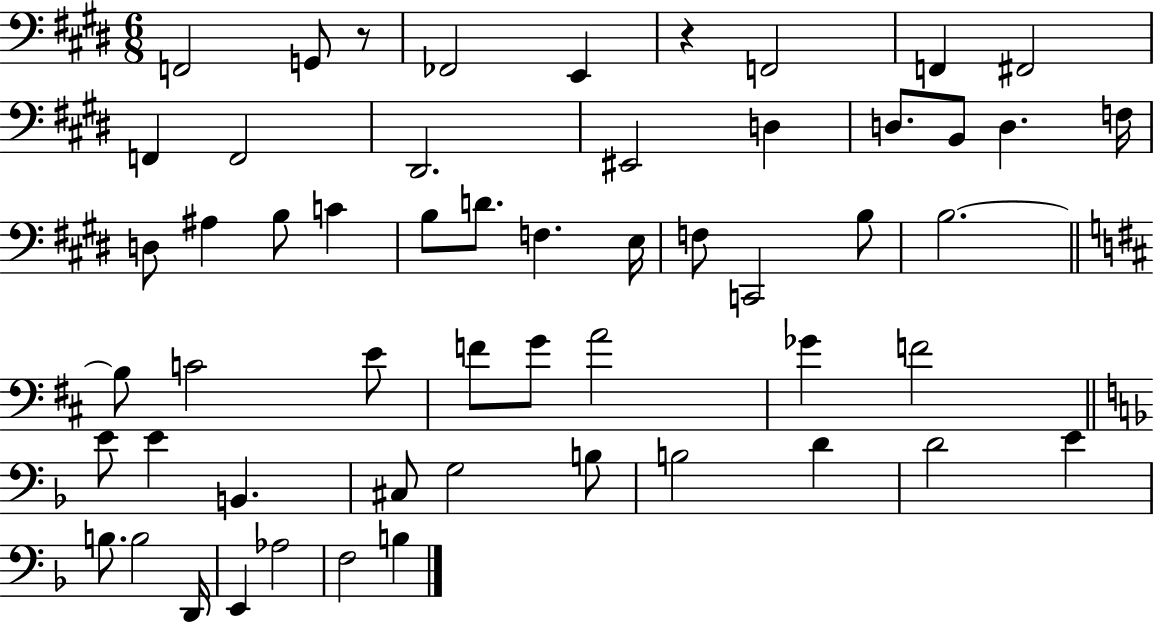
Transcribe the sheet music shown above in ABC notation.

X:1
T:
M:6/8
L:1/8
K:E clef=bass
=F,,4 =G,, z | _F,,4 E,,2 | z2 =F,,4 | =F,,2 ^F,,4 |
=F,,2 =F,,4 | D,,6 | ^E,,4 =D,2 | =D,3/2 B,, =D,3 =F,/2 |
=D, ^A,2 B, =C2 | B, =D3/2 =F,3 E,/2 | =F, =C,,4 B, | B,6- ||
K:Bm clef=bass
B, =C4 E | =F G A4 | _G2 =F4 ||
K:F clef=bass
E E2 =B,,3 | ^C, G,4 =B, | =B,4 D2 | D4 E2 |
=B,3/2 =B,4 D,,/2 | E,,2 _A,4 | F,4 =B,2 |]